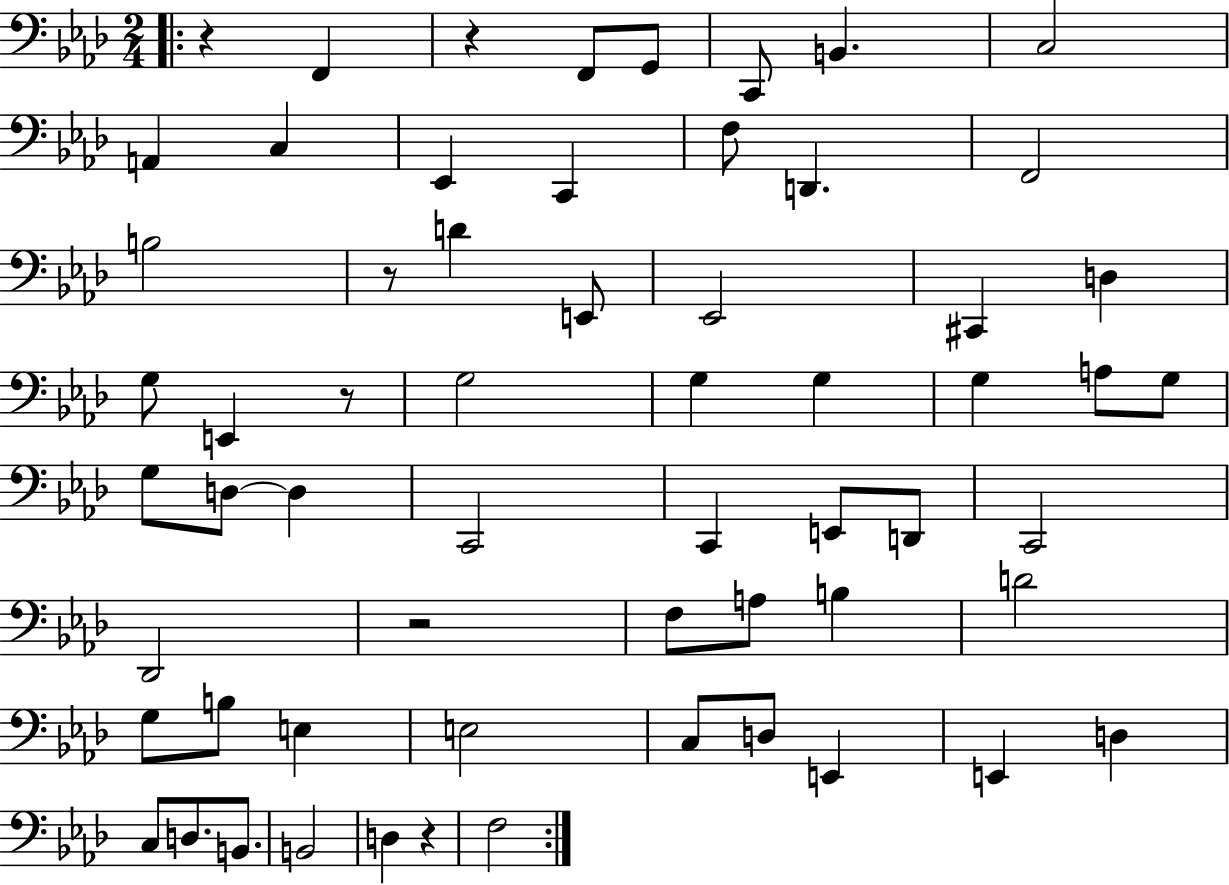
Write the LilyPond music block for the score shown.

{
  \clef bass
  \numericTimeSignature
  \time 2/4
  \key aes \major
  \repeat volta 2 { \bar ".|:" r4 f,4 | r4 f,8 g,8 | c,8 b,4. | c2 | \break a,4 c4 | ees,4 c,4 | f8 d,4. | f,2 | \break b2 | r8 d'4 e,8 | ees,2 | cis,4 d4 | \break g8 e,4 r8 | g2 | g4 g4 | g4 a8 g8 | \break g8 d8~ d4 | c,2 | c,4 e,8 d,8 | c,2 | \break des,2 | r2 | f8 a8 b4 | d'2 | \break g8 b8 e4 | e2 | c8 d8 e,4 | e,4 d4 | \break c8 d8. b,8. | b,2 | d4 r4 | f2 | \break }
}